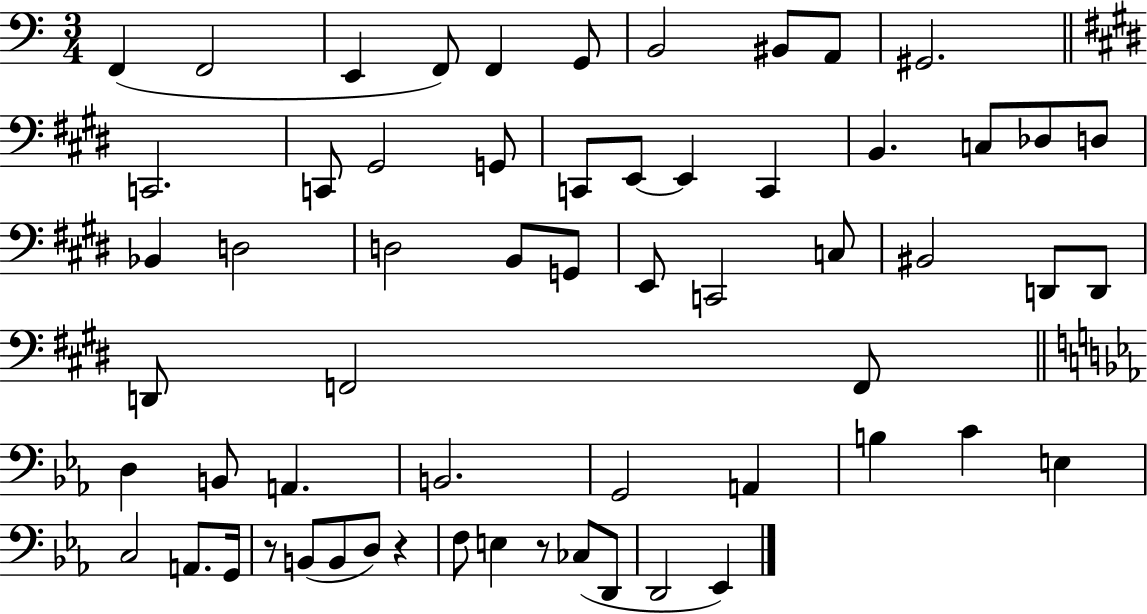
F2/q F2/h E2/q F2/e F2/q G2/e B2/h B#2/e A2/e G#2/h. C2/h. C2/e G#2/h G2/e C2/e E2/e E2/q C2/q B2/q. C3/e Db3/e D3/e Bb2/q D3/h D3/h B2/e G2/e E2/e C2/h C3/e B#2/h D2/e D2/e D2/e F2/h F2/e D3/q B2/e A2/q. B2/h. G2/h A2/q B3/q C4/q E3/q C3/h A2/e. G2/s R/e B2/e B2/e D3/e R/q F3/e E3/q R/e Cb3/e D2/e D2/h Eb2/q